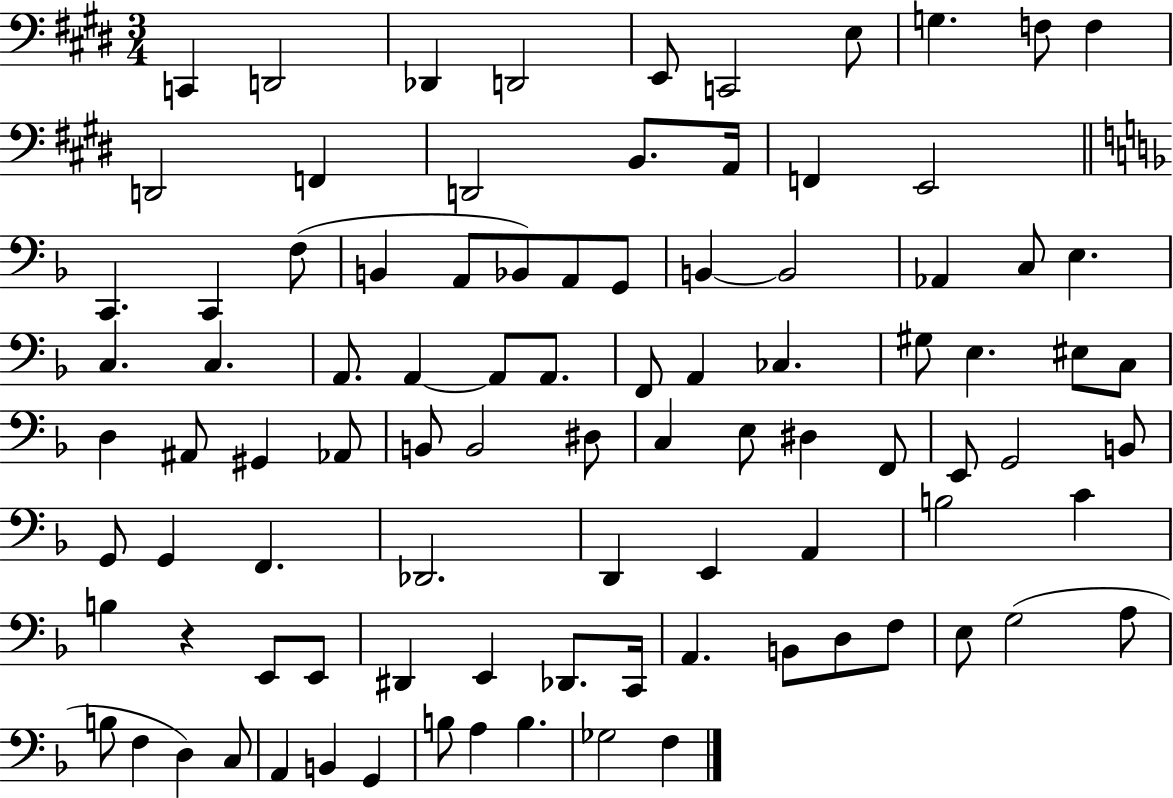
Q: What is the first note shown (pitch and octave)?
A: C2